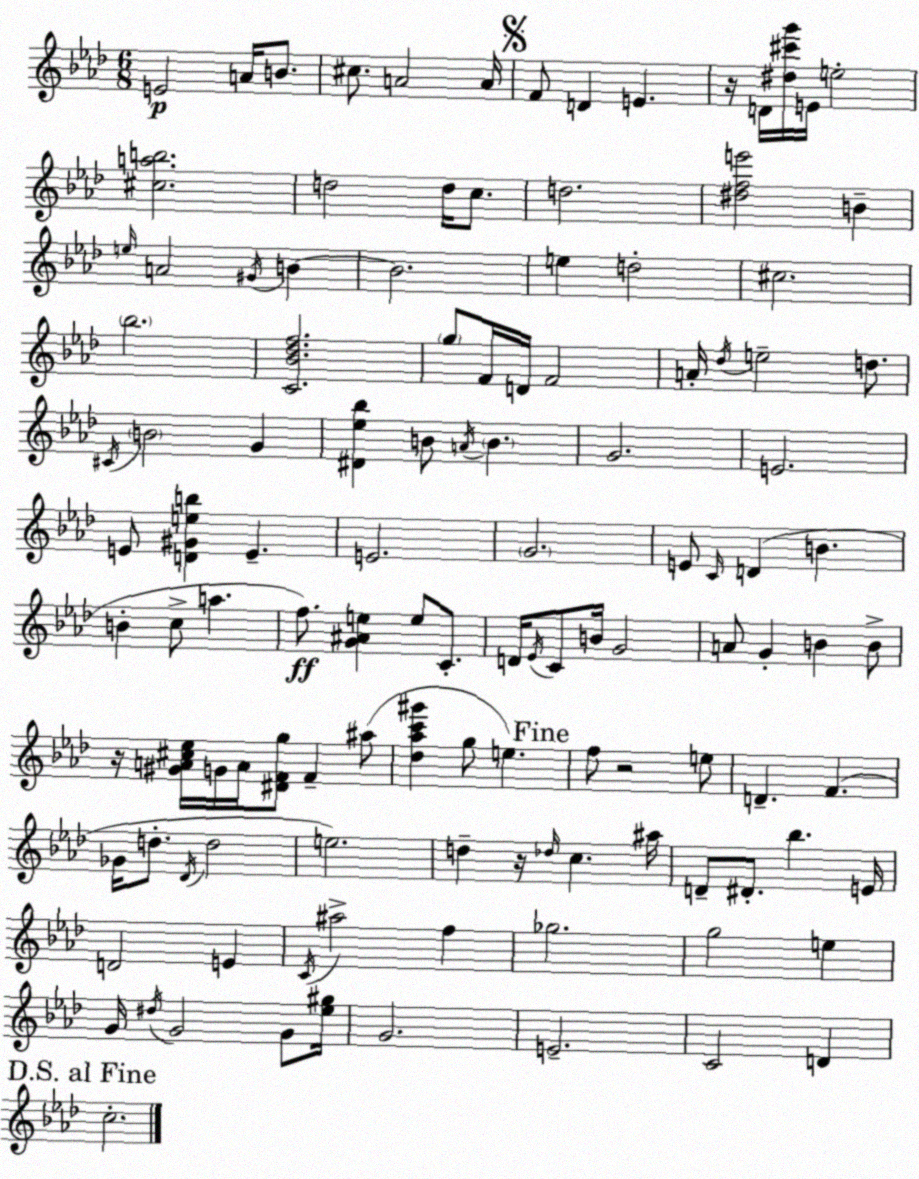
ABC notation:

X:1
T:
M:6/8
L:1/8
K:Fm
!p!=E4 =A/2 =B3/2 | ^c3/2 =A4 =A/2 !segno!| F =D2 =E3 | z/2 =D/2 [^d^c'g']/2 =E/2 .=e4 |
[^c=a=b]6 | =d4 =d/2 c3/2 | =d6 | [^df=e']4 !tenuto!=B2 |
{=e/2} =A4 {/^G/2} =B2- | =B6 | =e2 .=d4 | ^c6 |
b6 | [CBdf]6 | g F/2 =D/2 F4 | .=A/2 {/d/2} !tenuto!=e4 =d3/2 |
{/^C/2} =B4 G2 | [^Deb]2 =B {/=A/2} =B3 | G6 | =E6 |
=E [=D^G=e=b]2 !tenuto!=E3 | =E6 | G6 | =E {C/2} (=D2 =B3 |
.=B2 !accent!c =a3 | !ff!f3/2) [G^A=e]2 =e .C3/2 | =D/2 {/E/2} C =B/2 G4 | =A .G2 =B2 !accent!=B |
z/2 [^G=A^ce]/2 =G/2 =A/2 [^DF=g] !tenuto!F2 (^a | [dac'^g']2 =g =e3) "^Fine"| f z4 =e | !tenuto!=D3 (F3 |
_G/2 .=d3/2 {/_D/2} =d4 | =e6) | !tenuto!=d2 z/2 {_d/2} c3 ^a/2 | !tenuto!=D .^D3/2 b3 =E/2 |
=D4 =E2 | {/C/2} !accent!^a4 f2 | _g6 | g4 =e2 |
G/2 {/^d/2} G4 G [e^g]/2 | G6 | !tenuto!=E6 | C4 =D2 |
.c6 "^D.S. al Fine"|]